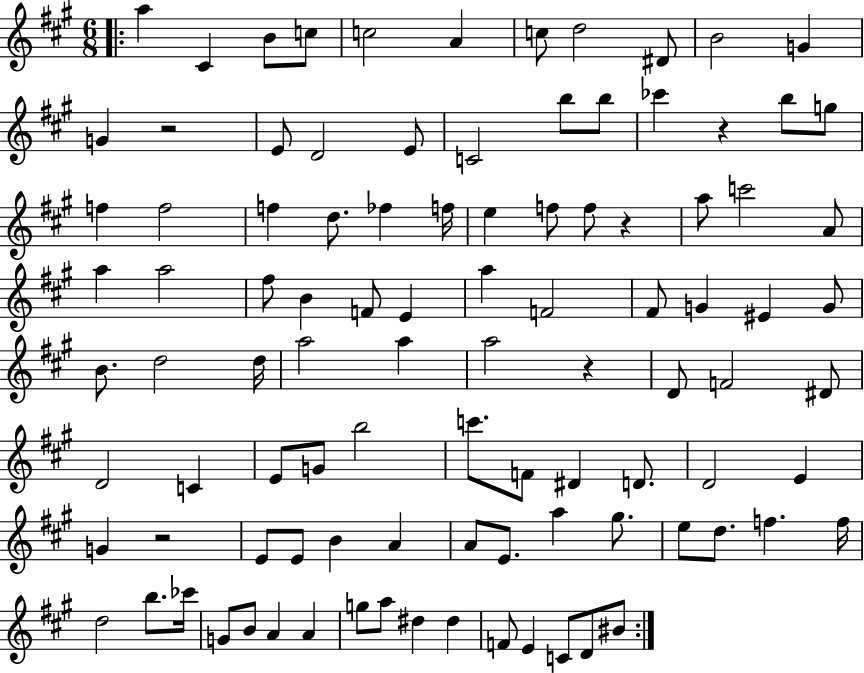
{
  \clef treble
  \numericTimeSignature
  \time 6/8
  \key a \major
  \repeat volta 2 { \bar ".|:" a''4 cis'4 b'8 c''8 | c''2 a'4 | c''8 d''2 dis'8 | b'2 g'4 | \break g'4 r2 | e'8 d'2 e'8 | c'2 b''8 b''8 | ces'''4 r4 b''8 g''8 | \break f''4 f''2 | f''4 d''8. fes''4 f''16 | e''4 f''8 f''8 r4 | a''8 c'''2 a'8 | \break a''4 a''2 | fis''8 b'4 f'8 e'4 | a''4 f'2 | fis'8 g'4 eis'4 g'8 | \break b'8. d''2 d''16 | a''2 a''4 | a''2 r4 | d'8 f'2 dis'8 | \break d'2 c'4 | e'8 g'8 b''2 | c'''8. f'8 dis'4 d'8. | d'2 e'4 | \break g'4 r2 | e'8 e'8 b'4 a'4 | a'8 e'8. a''4 gis''8. | e''8 d''8. f''4. f''16 | \break d''2 b''8. ces'''16 | g'8 b'8 a'4 a'4 | g''8 a''8 dis''4 dis''4 | f'8 e'4 c'8 d'8 bis'8 | \break }
}